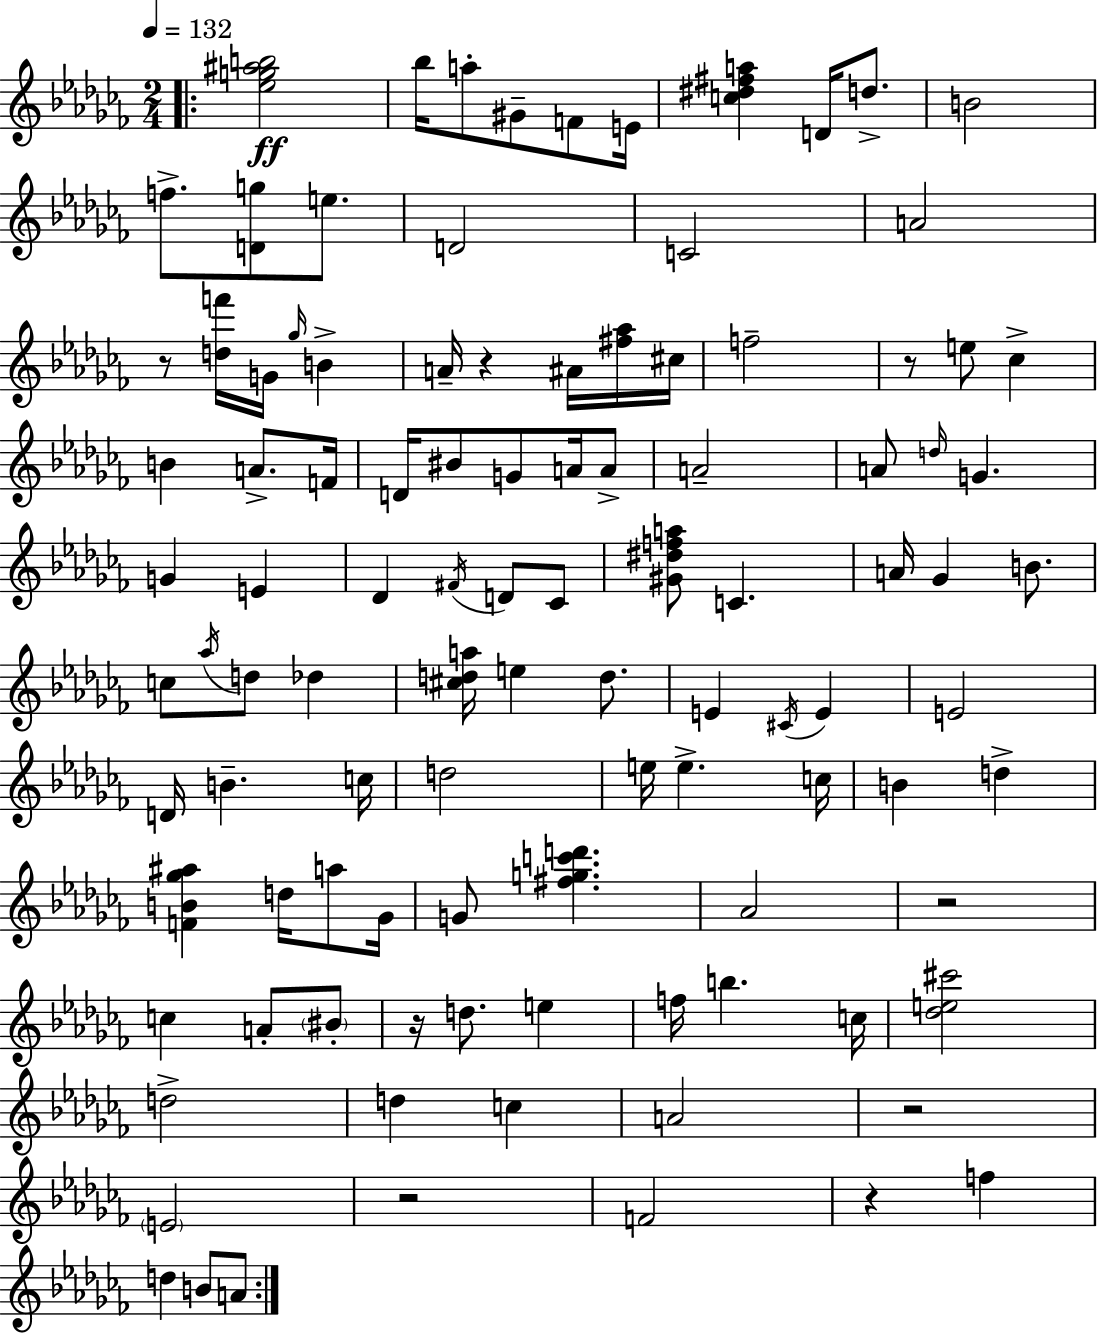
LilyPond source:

{
  \clef treble
  \numericTimeSignature
  \time 2/4
  \key aes \minor
  \tempo 4 = 132
  \repeat volta 2 { \bar ".|:" <ees'' g'' ais'' b''>2\ff | bes''16 a''8-. gis'8-- f'8 e'16 | <c'' dis'' fis'' a''>4 d'16 d''8.-> | b'2 | \break f''8.-> <d' g''>8 e''8. | d'2 | c'2 | a'2 | \break r8 <d'' f'''>16 g'16 \grace { ges''16 } b'4-> | a'16-- r4 ais'16 <fis'' aes''>16 cis''16 | f''2-- | r8 e''8 ces''4-> | \break b'4 a'8.-> f'16 | d'16 bis'8 g'8 a'16 a'8-> | a'2-- | a'8 \grace { d''16 } g'4. | \break g'4 e'4 | des'4 \acciaccatura { fis'16 } d'8 ces'8 | <gis' dis'' f'' a''>8 c'4. | a'16 ges'4 b'8. | \break c''8 \acciaccatura { aes''16 } d''8 des''4 | <cis'' d'' a''>16 e''4 d''8. | e'4 \acciaccatura { cis'16 } e'4 | e'2 | \break d'16 b'4.-- c''16 | d''2 | e''16 e''4.-> c''16 | b'4 d''4-> | \break <f' b' ges'' ais''>4 d''16 a''8 ges'16 | g'8 <fis'' g'' c''' d'''>4. | aes'2 | r2 | \break c''4 a'8-. \parenthesize bis'8-. | r16 d''8. e''4 | f''16 b''4. c''16 | <des'' e'' cis'''>2 | \break d''2-> | d''4 c''4 | a'2 | r2 | \break \parenthesize e'2 | r2 | f'2 | r4 f''4 | \break d''4 b'8 a'8 | }
}